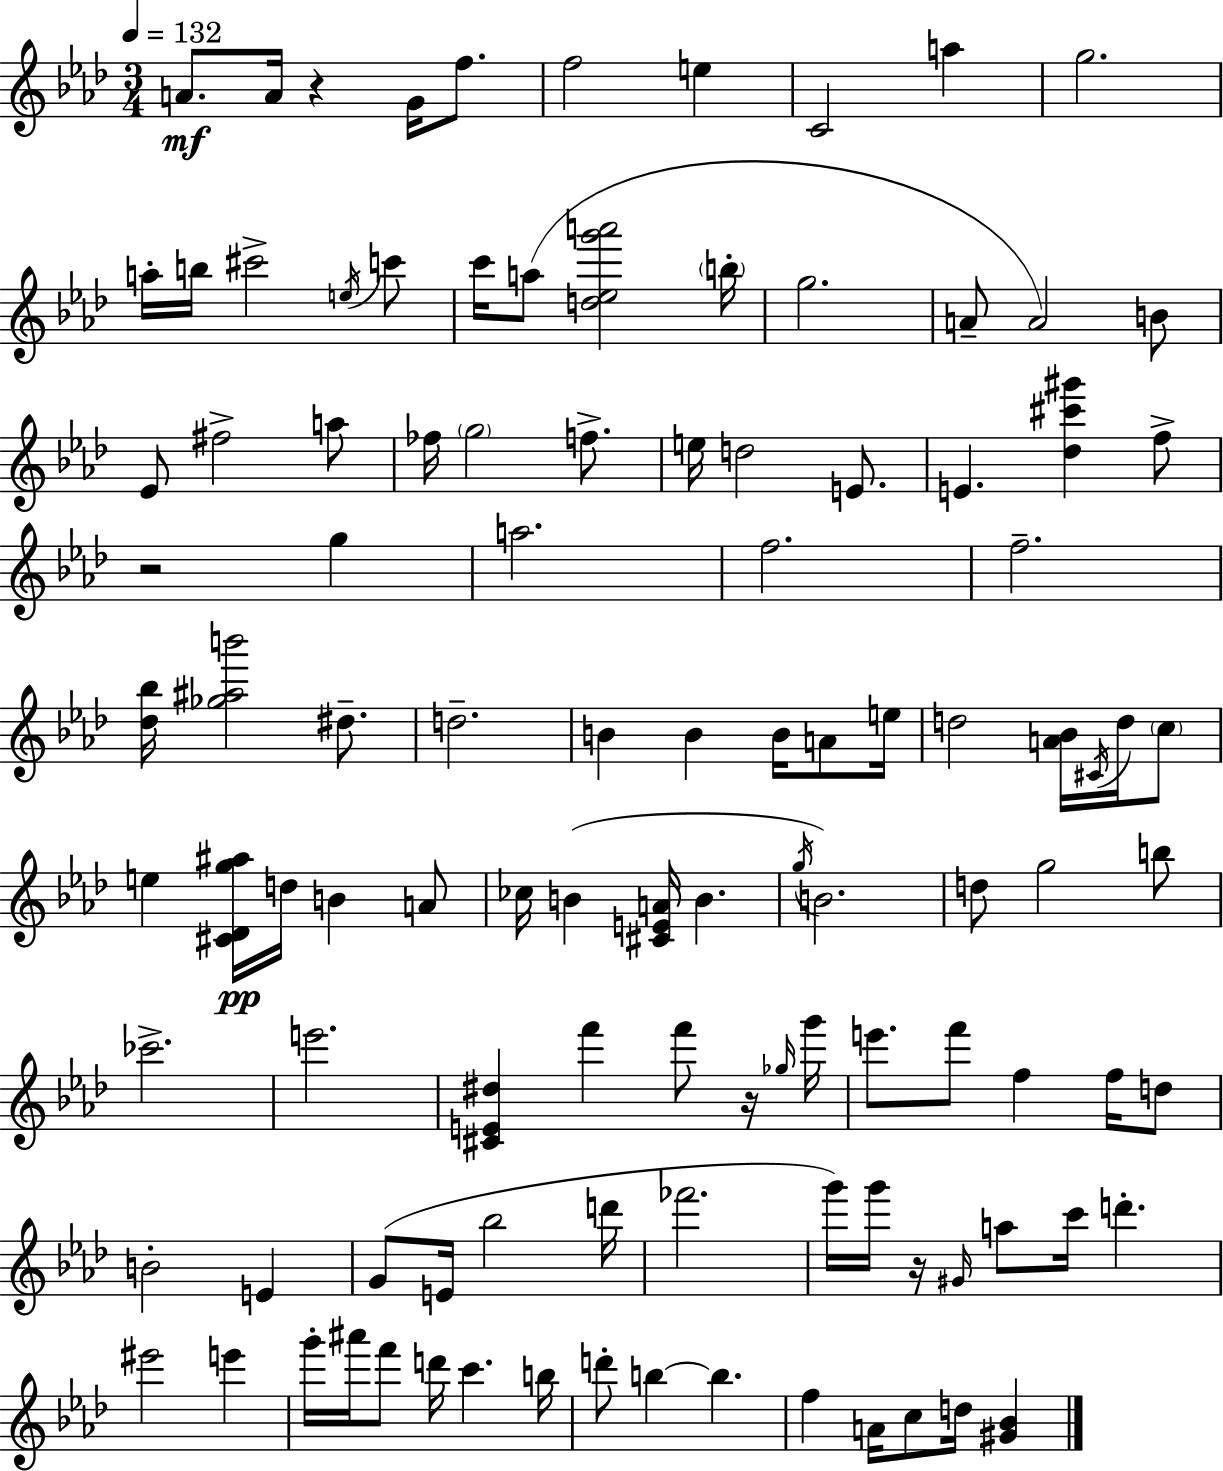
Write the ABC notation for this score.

X:1
T:
M:3/4
L:1/8
Q:1/4=132
K:Fm
!mf!=A3/2 =A/2 z2 G/2 f3/2 | f4 =e2 | C4 =a2 | g6 |
.=a/2 =b/2 !accent!^c'4 {/=e/2} =c' | c'/2 (=a [=deg'=a']4 .=b/2 | g6 | !tenuto!=A =A4) =B |
E !accent!^f4 =a | _f/2 g4 !accent!=f3/2 | =e/2 =d4 =E3/2 | =E3 [d^c'^g']2 !accent!f |
z4 g2 | =a6 | f6 | !tenuto!f6 |
[db]/2 [_g^a=b']4 !tenuto!^d3/2 | !tenuto!=d6 | =B2 =B2 =B/2 =A =e/2 | =d4 [=AB]/2 {/^C/2} =d/2 =c |
=e2 !pp![^CDg^a]/2 =d/2 =B2 =A | _c/2 (=B2 [^C=E=A]/2 =B3 | {/g/2} =B6) | =d g4 =b |
!accent!_c'6 | =e'6 | [^C=E^d]2 f'2 f' z/2 {_g/2} =g'/2 | =e'3/2 f' f2 f/2 =d |
.=B4 =E2 | (G =E/2 b4 =d'/2 | _f'6 | g'/2) g'/2 z/2 {^G/2} =a c'/2 .=d'3 |
^e'4 =e'2 | .g'/2 ^a'/2 f' =d'/2 c'3 =b/2 | .=d' =b2- =b3 | f2 =A/2 c =d/2 [^GB]2 |]